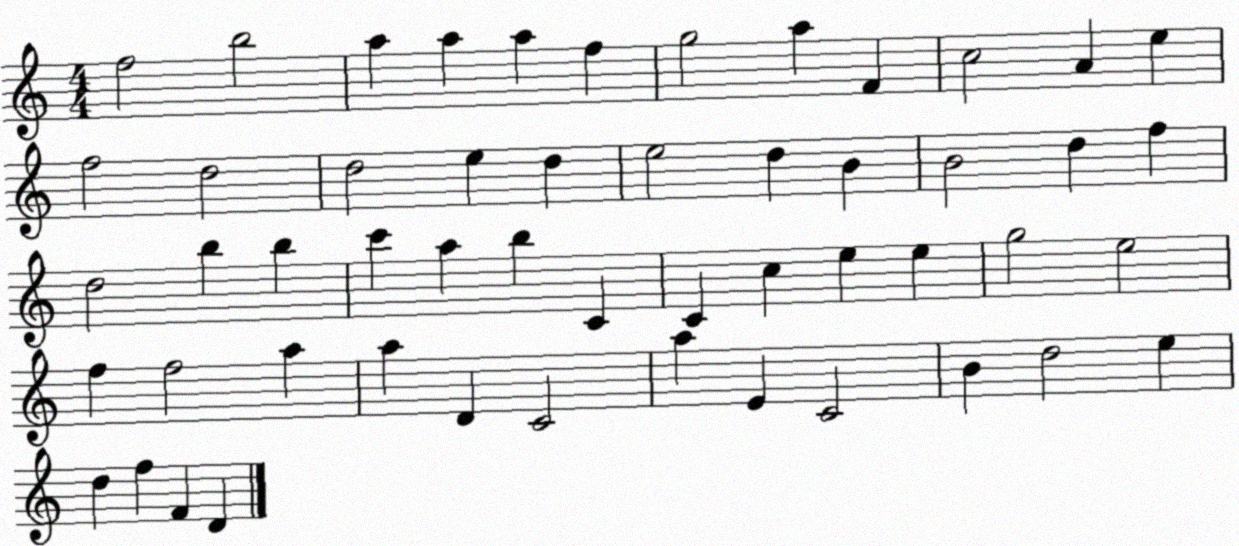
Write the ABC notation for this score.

X:1
T:
M:4/4
L:1/8
K:C
f4 b4 | a2 a2 a2 f2 | g4 a2 F2 | c4 A2 e2 |
f4 d4 | d4 e2 d2 | e4 d2 B2 | B4 d2 f2 |
d4 b2 b2 | c'2 a2 b2 C2 | C2 c2 e2 e2 | g4 e4 |
f2 f4 a2 | a2 D2 C4 | a2 E2 C4 | B2 d4 e2 |
d2 f2 F2 D2 |]